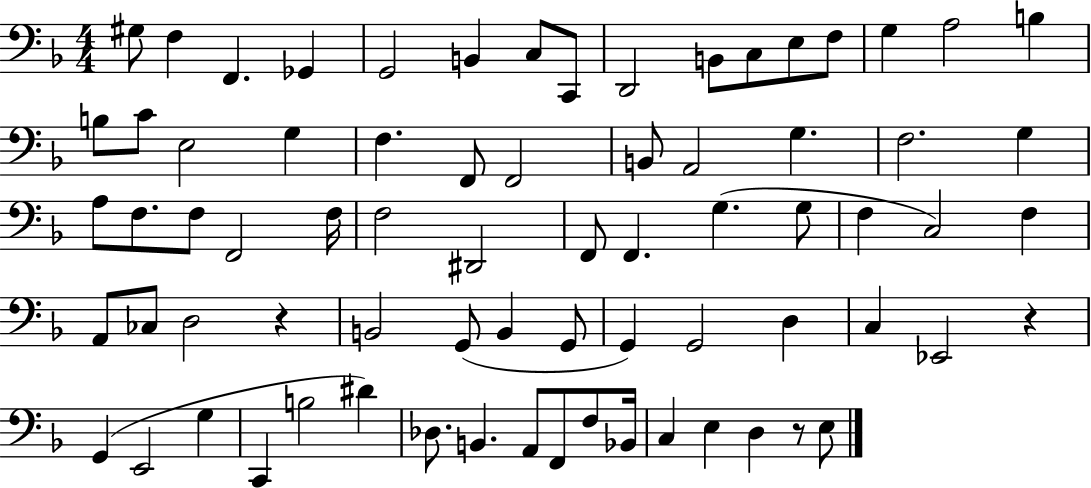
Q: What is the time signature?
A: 4/4